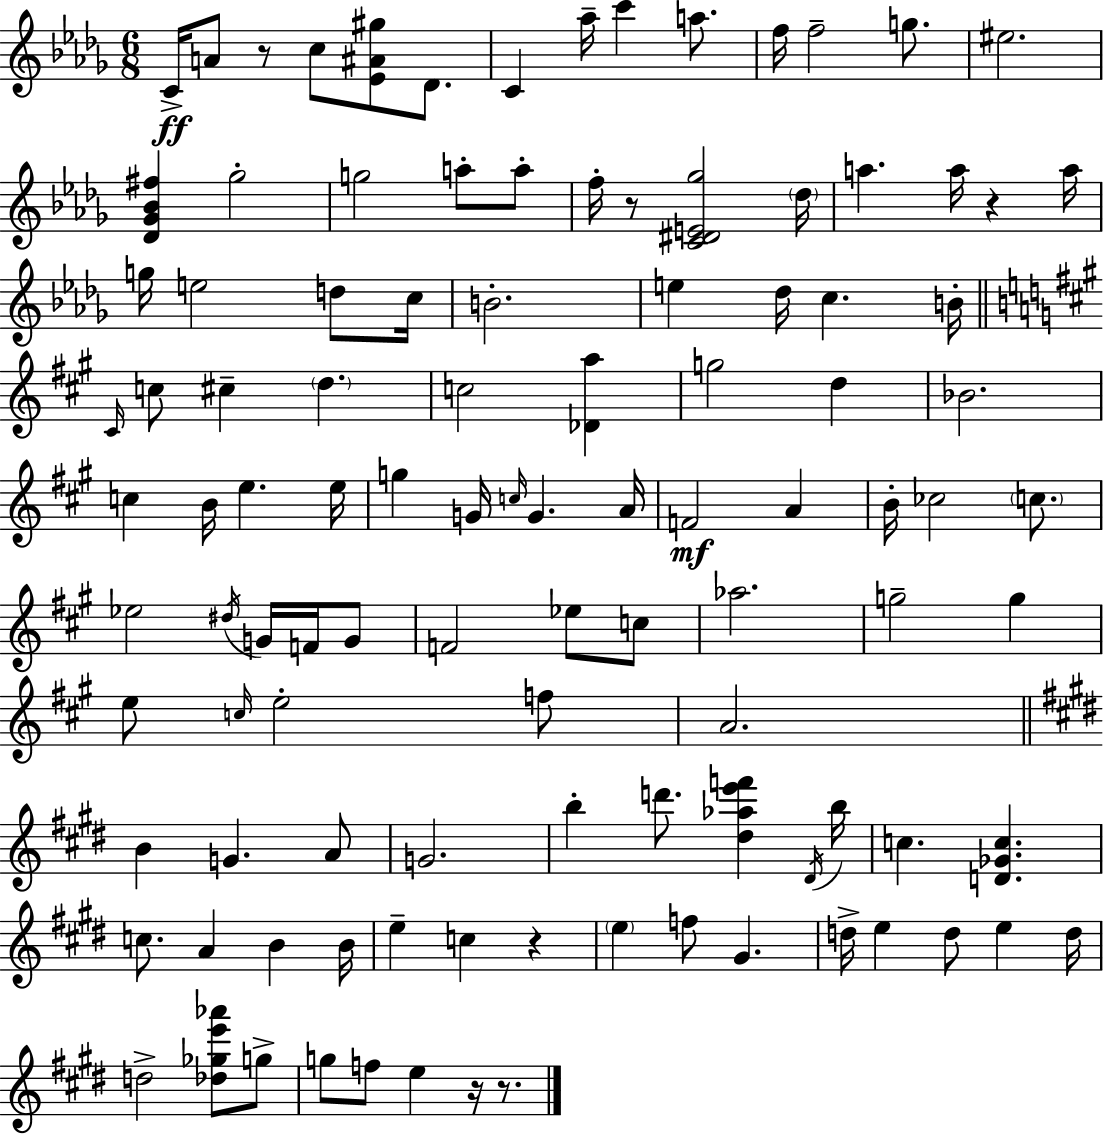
X:1
T:
M:6/8
L:1/8
K:Bbm
!ff!!accent!C/2 =A z c [E^A^g] D3/2 | C2 !tenuto!a/2 c'2 =a3/2 | f/2 !tenuto!f4 =g3/2 | ^e6 |
[DGB^f]2 .g4 | =g4 .=a .=a | .f/2 z [C^D=Eg]4 _d/2 | =a3 =a/2 z2 =a/2 |
=g/2 =e4 =d c/2 | .=B6 | =e2 d/2 c3 .=B/2 ||
K:A
{C/2} =c !tenuto!^c2 d3 | =c4 [_Da]2 | =g4 d2 | _B6 |
=c2 B/2 e3 e/2 | =g2 =G/2 {=c/2} =G3 A/2 | !mf!=F4 A2 | .B/2 _c4 =c3/2 |
_e4 {/^d/2} =G/2 =F/2 =G | =F4 _e =c | _a6 | !tenuto!=g4 =g2 |
e {=c/2} .e4 =f | A6 ||
K:E
B2 =G3 A | =G6 | .b2 =d'3/2 [^d_ae'=f']2 {/^D/2} b/2 | =c3 [=D_G=c]3 |
=c3/2 A2 B2 B/2 | !tenuto!e2 =c2 z2 | e2 =f G3 | !accent!=d/2 e2 =d e2 =d/2 |
!accent!=d4 [_d_ge'_a'] !accent!=g | =g =f e2 z/2 z3/2 |]